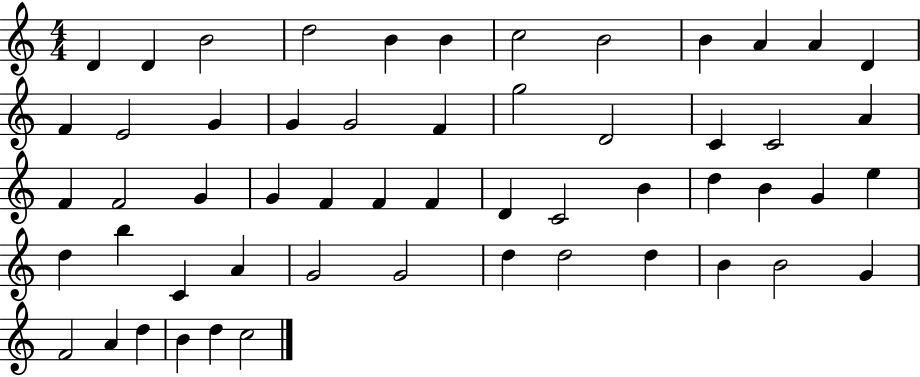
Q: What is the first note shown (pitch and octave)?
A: D4